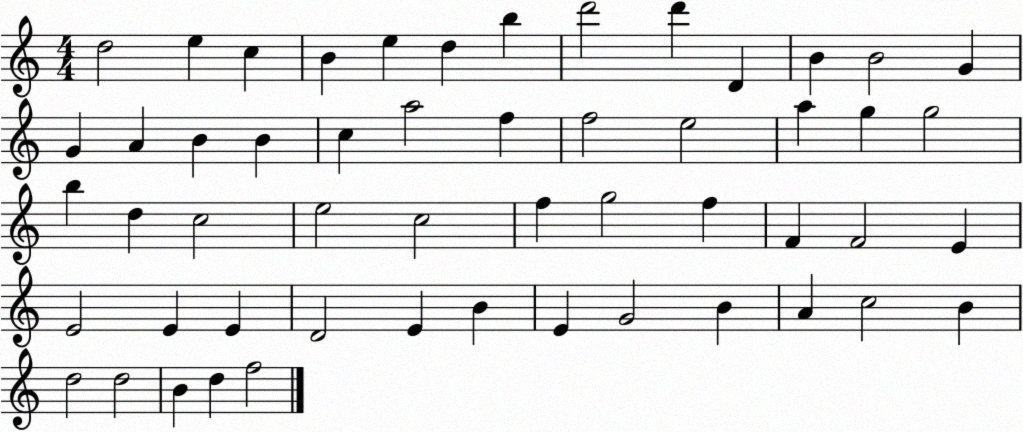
X:1
T:
M:4/4
L:1/8
K:C
d4 e2 c2 | B2 e2 d2 b2 | d'4 d'2 D2 | B2 B4 G2 |
G2 A2 B2 B2 | c2 a4 f2 | f4 e4 | a2 g2 g4 |
b2 d2 c4 | e4 c4 | f2 g4 f2 | F2 F4 E2 |
E4 E2 E2 | D4 E2 B2 | E2 G4 B2 | A2 c4 B2 |
d4 d4 | B2 d2 f4 |]